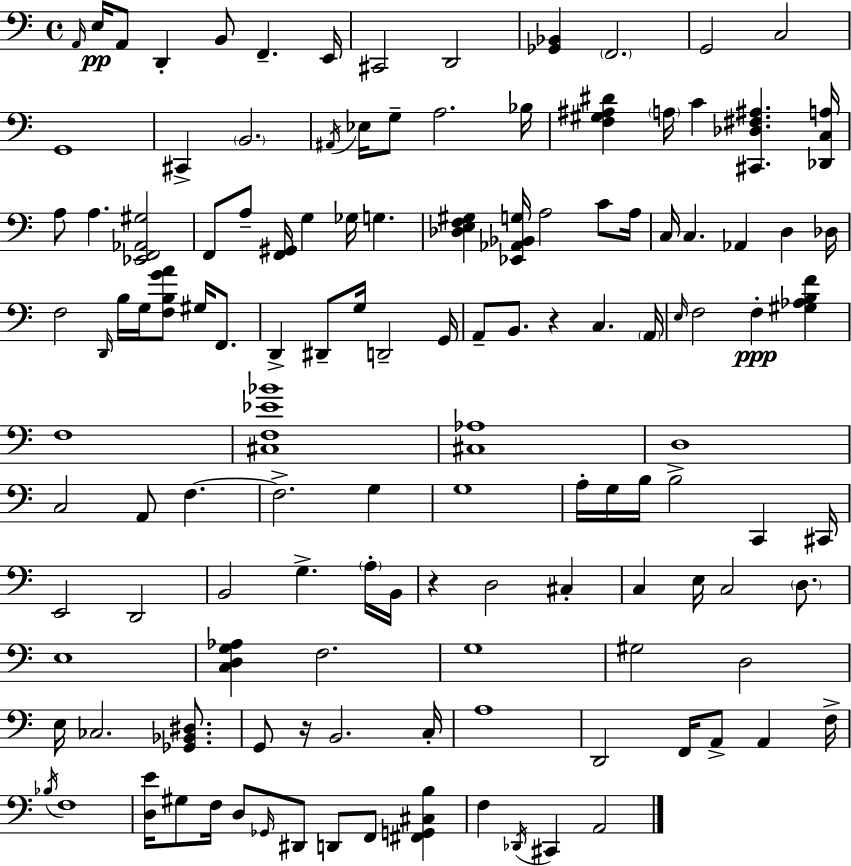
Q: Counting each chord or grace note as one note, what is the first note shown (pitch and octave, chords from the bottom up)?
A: A2